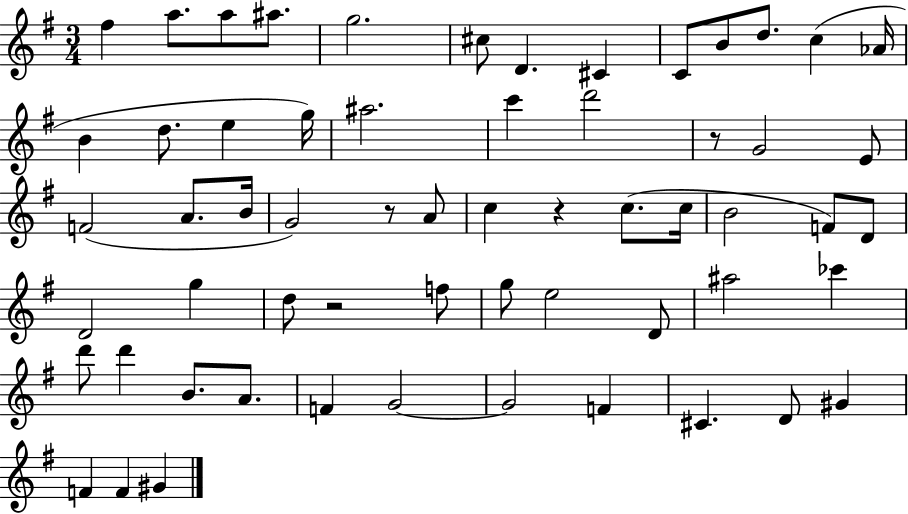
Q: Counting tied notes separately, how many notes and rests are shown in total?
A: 60